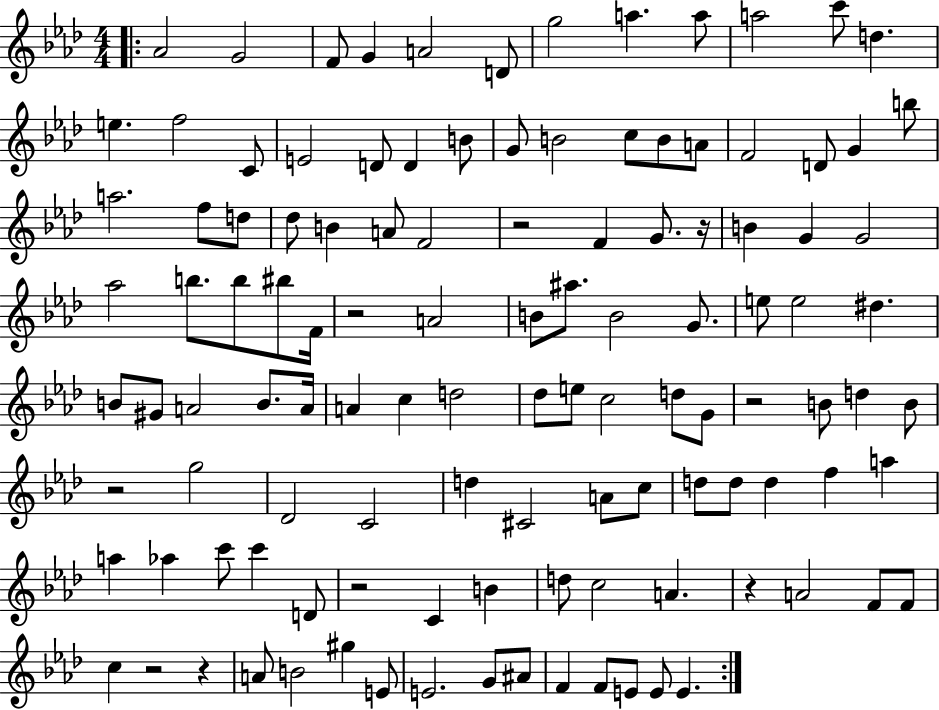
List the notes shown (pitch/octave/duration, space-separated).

Ab4/h G4/h F4/e G4/q A4/h D4/e G5/h A5/q. A5/e A5/h C6/e D5/q. E5/q. F5/h C4/e E4/h D4/e D4/q B4/e G4/e B4/h C5/e B4/e A4/e F4/h D4/e G4/q B5/e A5/h. F5/e D5/e Db5/e B4/q A4/e F4/h R/h F4/q G4/e. R/s B4/q G4/q G4/h Ab5/h B5/e. B5/e B#5/e F4/s R/h A4/h B4/e A#5/e. B4/h G4/e. E5/e E5/h D#5/q. B4/e G#4/e A4/h B4/e. A4/s A4/q C5/q D5/h Db5/e E5/e C5/h D5/e G4/e R/h B4/e D5/q B4/e R/h G5/h Db4/h C4/h D5/q C#4/h A4/e C5/e D5/e D5/e D5/q F5/q A5/q A5/q Ab5/q C6/e C6/q D4/e R/h C4/q B4/q D5/e C5/h A4/q. R/q A4/h F4/e F4/e C5/q R/h R/q A4/e B4/h G#5/q E4/e E4/h. G4/e A#4/e F4/q F4/e E4/e E4/e E4/q.